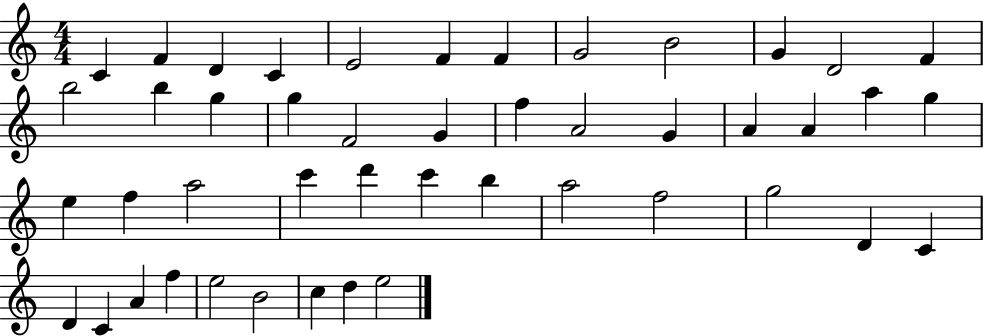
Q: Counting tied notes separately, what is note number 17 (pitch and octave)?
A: F4